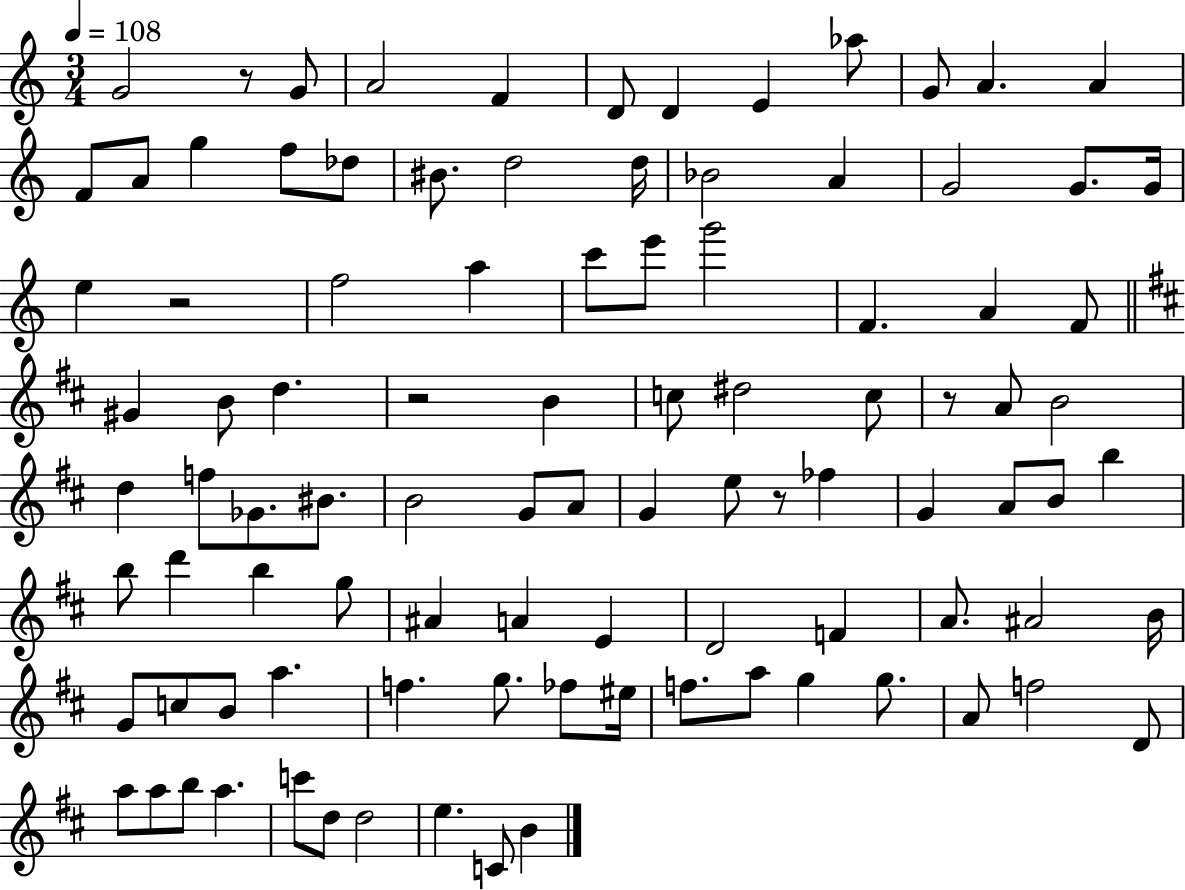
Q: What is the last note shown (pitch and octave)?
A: B4